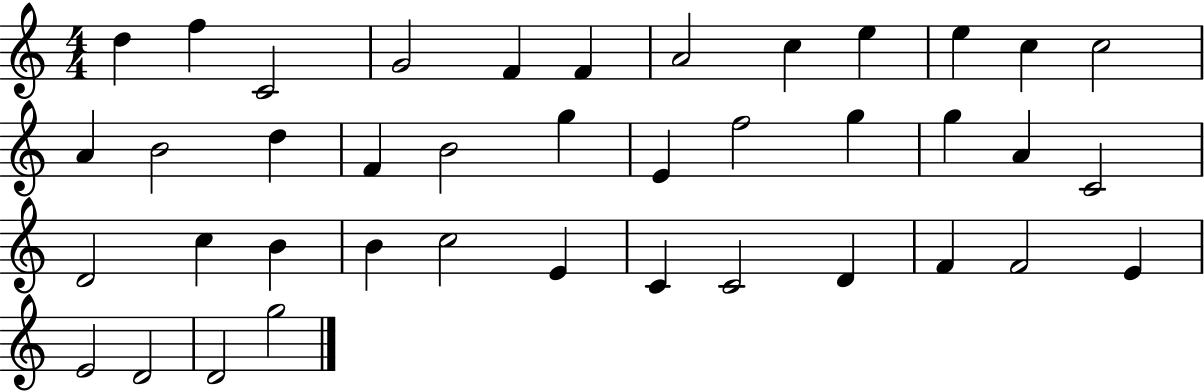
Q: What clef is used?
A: treble